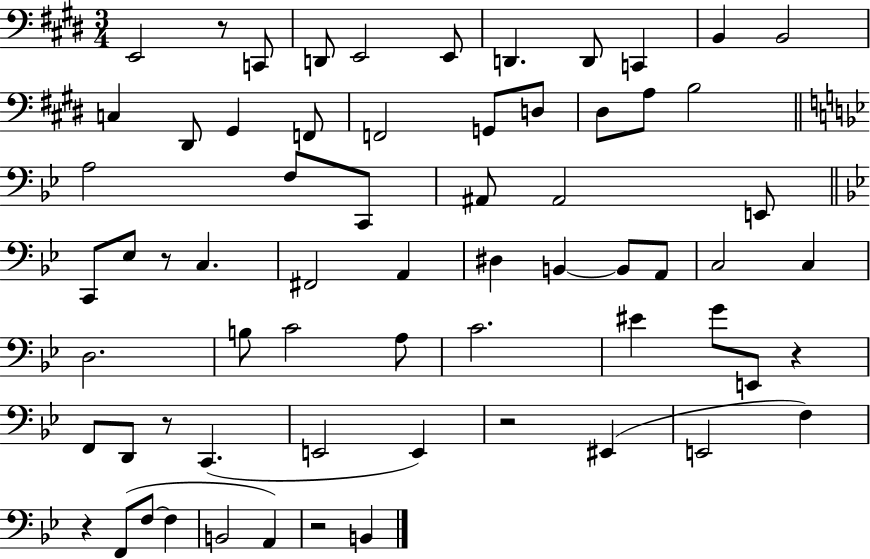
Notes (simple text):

E2/h R/e C2/e D2/e E2/h E2/e D2/q. D2/e C2/q B2/q B2/h C3/q D#2/e G#2/q F2/e F2/h G2/e D3/e D#3/e A3/e B3/h A3/h F3/e C2/e A#2/e A#2/h E2/e C2/e Eb3/e R/e C3/q. F#2/h A2/q D#3/q B2/q B2/e A2/e C3/h C3/q D3/h. B3/e C4/h A3/e C4/h. E#4/q G4/e E2/e R/q F2/e D2/e R/e C2/q. E2/h E2/q R/h E#2/q E2/h F3/q R/q F2/e F3/e F3/q B2/h A2/q R/h B2/q